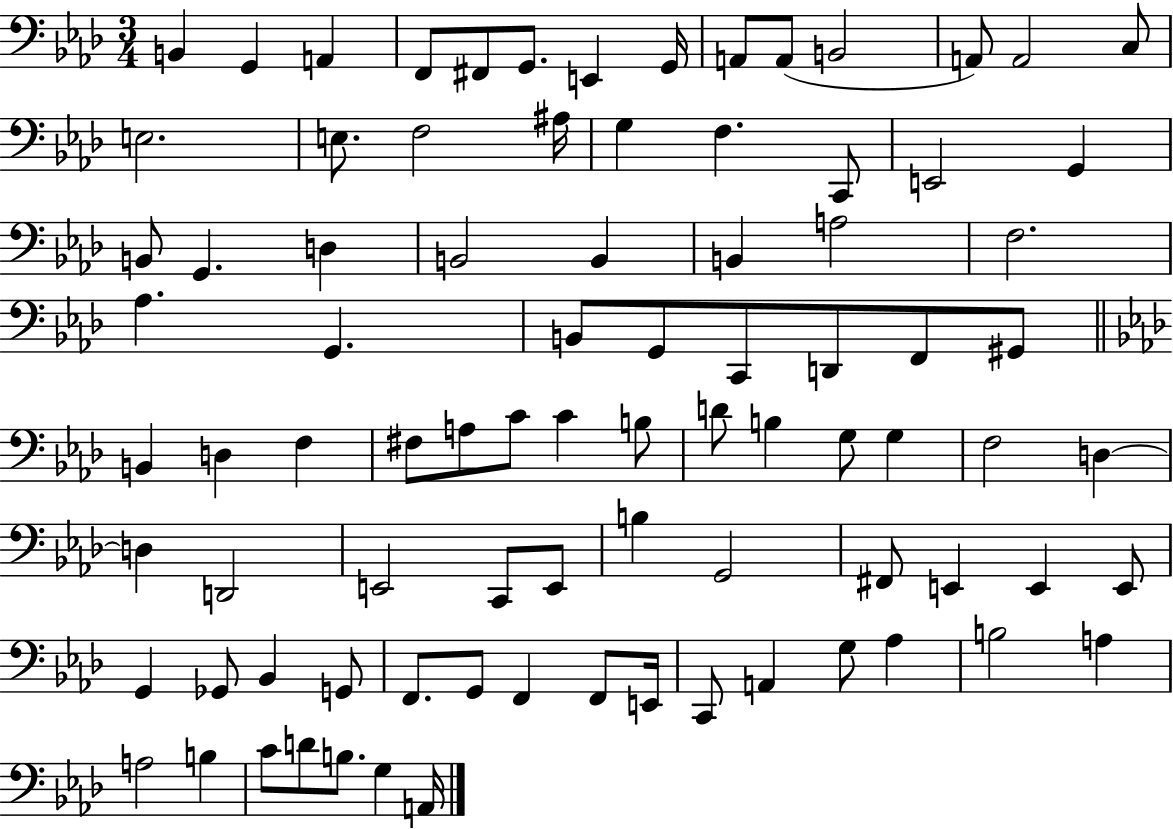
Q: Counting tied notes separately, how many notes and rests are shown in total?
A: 86